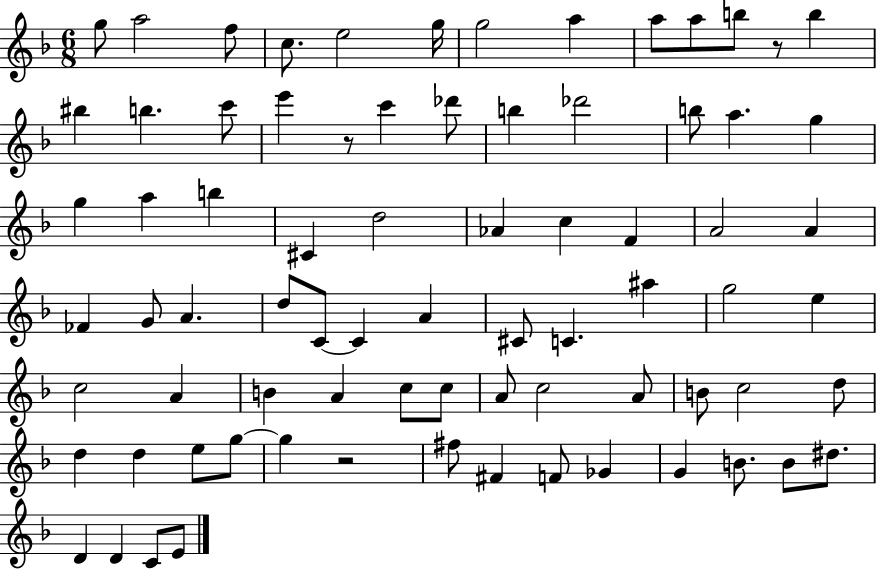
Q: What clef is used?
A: treble